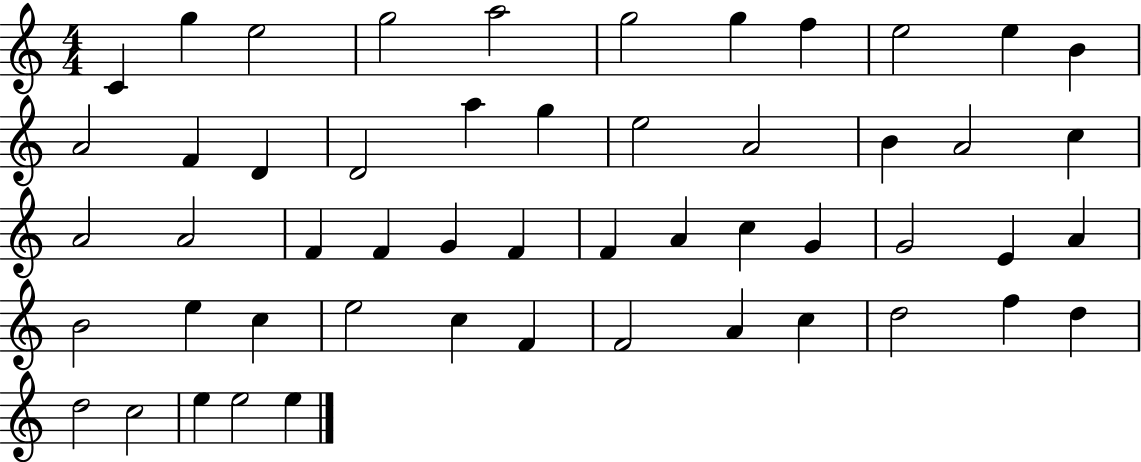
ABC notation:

X:1
T:
M:4/4
L:1/8
K:C
C2 g2 e4 | g4 a4 | g4 g2 f2 | e4 e2 B2 |
A4 F2 D2 | D4 a2 g2 | e4 A4 | B2 A4 c2 |
A4 A4 | F2 F2 G2 F2 | F2 A2 c2 G2 | G4 E2 A2 |
B4 e2 c2 | e4 c2 F2 | F4 A2 c2 | d4 f2 d2 |
d4 c4 | e2 e4 e2 |]